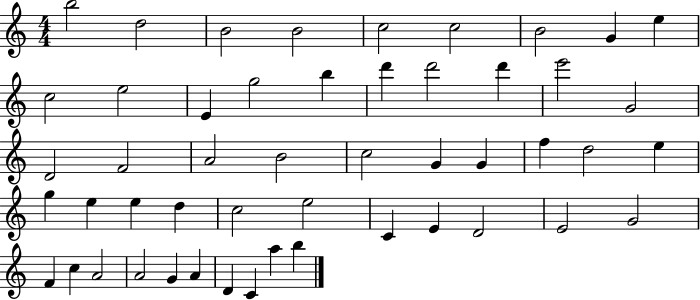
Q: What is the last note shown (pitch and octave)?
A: B5